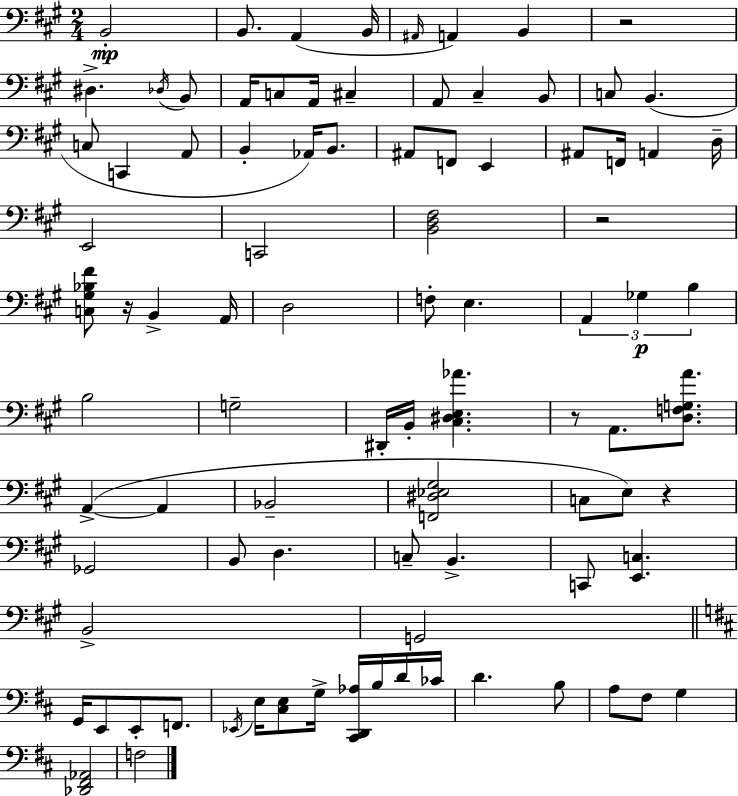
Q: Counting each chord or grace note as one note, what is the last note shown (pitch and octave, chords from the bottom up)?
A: F3